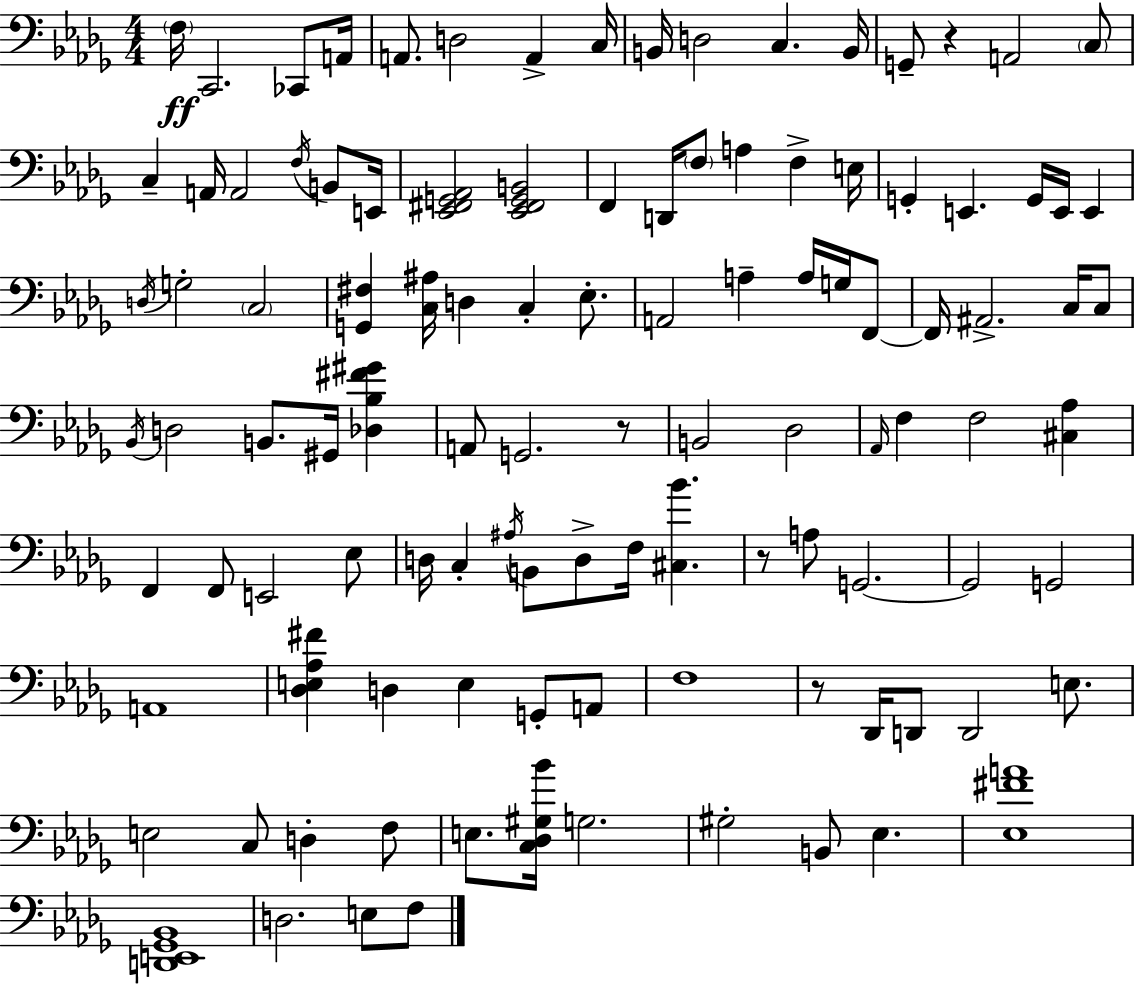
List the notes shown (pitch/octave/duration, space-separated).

F3/s C2/h. Cb2/e A2/s A2/e. D3/h A2/q C3/s B2/s D3/h C3/q. B2/s G2/e R/q A2/h C3/e C3/q A2/s A2/h {F3/s} B2/e E2/s [Eb2,F#2,G2,Ab2]/h [Eb2,F#2,G2,B2]/h F2/q D2/s F3/e A3/q F3/q E3/s G2/q E2/q. G2/s E2/s E2/q {D3/s} G3/h C3/h [G2,F#3]/q [C3,A#3]/s D3/q C3/q Eb3/e. A2/h A3/q A3/s G3/s F2/e F2/s A#2/h. C3/s C3/e {Bb2/s} D3/h B2/e. G#2/s [Db3,Bb3,F#4,G#4]/q A2/e G2/h. R/e B2/h Db3/h {Ab2/s} F3/q F3/h [C#3,Ab3]/q F2/q F2/e E2/h Eb3/e D3/s C3/q {A#3/s} B2/e D3/e F3/s [C#3,Bb4]/q. R/e A3/e G2/h. G2/h G2/h A2/w [Db3,E3,Ab3,F#4]/q D3/q E3/q G2/e A2/e F3/w R/e Db2/s D2/e D2/h E3/e. E3/h C3/e D3/q F3/e E3/e. [C3,Db3,G#3,Bb4]/s G3/h. G#3/h B2/e Eb3/q. [Eb3,F#4,A4]/w [D2,E2,Gb2,Bb2]/w D3/h. E3/e F3/e